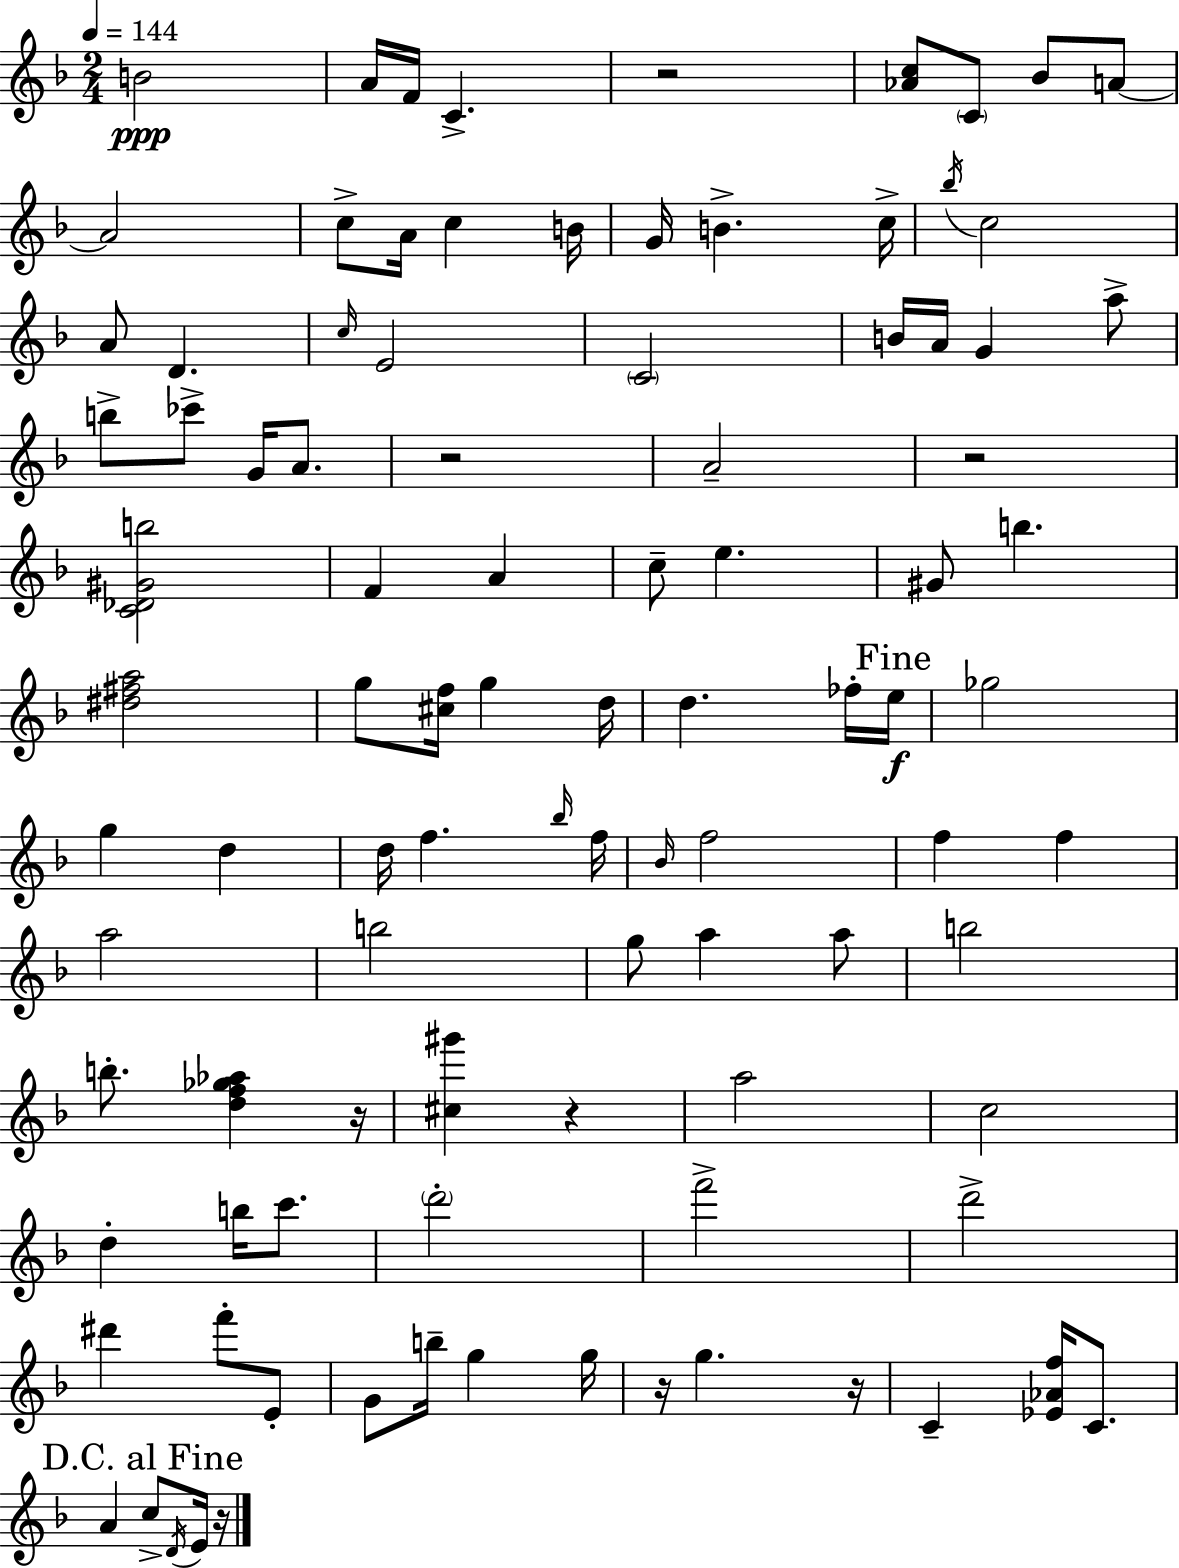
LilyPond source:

{
  \clef treble
  \numericTimeSignature
  \time 2/4
  \key d \minor
  \tempo 4 = 144
  b'2\ppp | a'16 f'16 c'4.-> | r2 | <aes' c''>8 \parenthesize c'8 bes'8 a'8~ | \break a'2 | c''8-> a'16 c''4 b'16 | g'16 b'4.-> c''16-> | \acciaccatura { bes''16 } c''2 | \break a'8 d'4. | \grace { c''16 } e'2 | \parenthesize c'2 | b'16 a'16 g'4 a''8-> | \break b''8-> ces'''8-> g'16 a'8. | r2 | a'2-- | r2 | \break <c' des' gis' b''>2 | f'4 a'4 | c''8-- e''4. | gis'8 b''4. | \break <dis'' fis'' a''>2 | g''8 <cis'' f''>16 g''4 d''16 | d''4. fes''16-. e''16\f | \once \override Score.RehearsalMark.break-visibility = #begin-of-line-invisible \once \override Score.RehearsalMark.self-alignment-X = #RIGHT \mark "Fine" ges''2 | \break g''4 d''4 | d''16 f''4. \grace { bes''16 } f''16 | \grace { bes'16 } f''2 | f''4 f''4 | \break a''2 | b''2 | g''8 a''4 a''8 | b''2 | \break b''8.-. <d'' f'' ges'' aes''>4 r16 | <cis'' gis'''>4 r4 | a''2 | c''2 | \break d''4-. b''16 c'''8. | \parenthesize d'''2-. | f'''2-> | d'''2-> | \break dis'''4 f'''8-. e'8-. | g'8 b''16-- g''4 g''16 | r16 g''4. r16 | c'4-- <ees' aes' f''>16 c'8. | \break a'4 c''8-> \acciaccatura { d'16 } e'16 r16 | \once \override Score.RehearsalMark.break-visibility = #begin-of-line-invisible \once \override Score.RehearsalMark.self-alignment-X = #RIGHT \mark "D.C. al Fine" \bar "|."
}